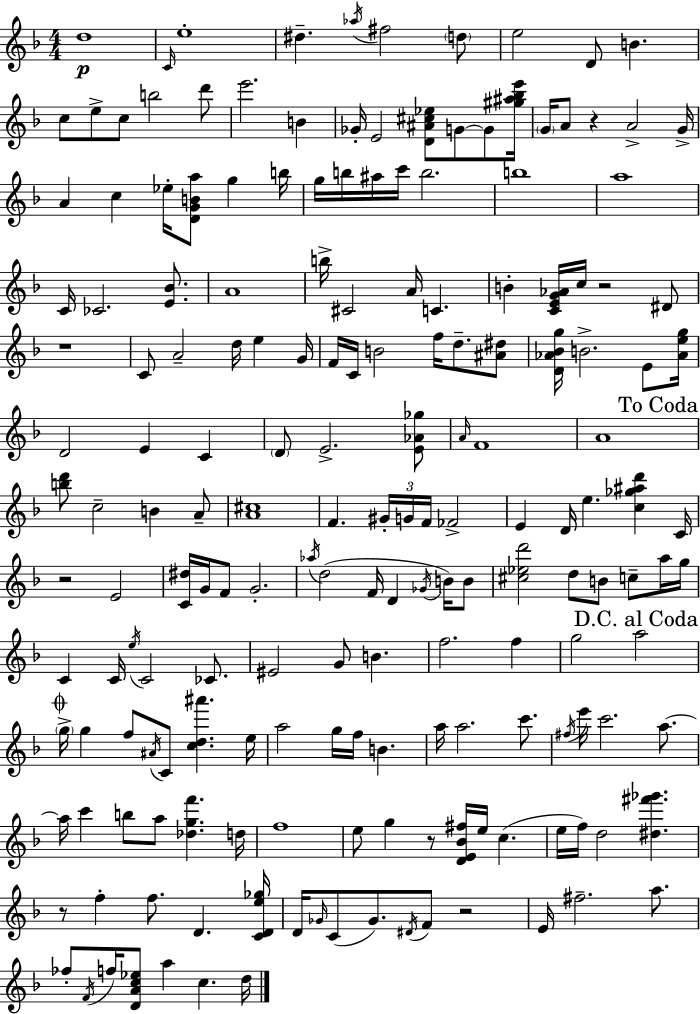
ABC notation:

X:1
T:
M:4/4
L:1/8
K:Dm
!p!d8 | {C/2} .e8 | !tenuto!^d3 {/_a/2} ^f4 =d | e4 D =B3 |
c !accent!e c =b4 d' | e'6 =B2 | ._G/2 E4 [D^A^c_e] =G- =G [^g^ab=e']/2 | G/2 A z2 !accent!A4 !accent!G/2 |
A2 c2 ._e/2 [DG=Ba] g2 =b/2 | g/2 =b/2 ^a/2 c'/2 =b6 | =b8 | a8 |
C/2 _C6 [EB]3/2 | A8 | !accent!=b/2 ^C4 A/2 =C3 | .=B2 [CEG_A]/2 c/2 z4 ^D |
z8 | C !tenuto!A4 d/2 e2 G/2 | F/2 C/2 =B4 f/2 !tenuto!d3/2 [^A^d] | [D_ABg]/2 !accent!=B6 E [_Aeg]/2 |
D4 E2 C2 | D !accent!E6 [E_A_g] | {A/2} F8 | A8 "^To Coda"|
[=bd'] !tenuto!c4 =B2 !tenuto!A | [A^c]8 | F3 (3.^G/2 =G/2 F/2 !accent!_F4 | E2 D/2 e3 [c_g^ad']2 C/2 |
z4 E4 | [C^d]/2 G/2 F .G6 | {/_a/2} (d4 F/2 D2 {/_G/2} =B/2) =B | [^c_ed']4 d =B !tenuto!=c a/2 g/2 |
C2 C/2 {/e/2} C4 _C3/2 | ^E4 G =B3 | f6 f2 | g4 a4 "^D.C. al Coda"|
!coda!!accent!g/2 g2 f {/^A/2} C [cd^a']3 e/2 | a4 g/2 f/2 =B3 | a/2 a6 c'3/2 | {/^f/2} e'/2 c'6 a3/2- |
a/2 c'2 =b a [_dgf']3 =d/2 | f8 | e g2 z [DEB^f]/2 e/2 (c3 | e/2 f/2) d4 [^d^f'_g']3 |
z .f2 f3/2 D3 [CDe_g]/2 | D/2 {_G/2} (C _G3/2) {/^D/2} F z4 | E/2 !tenuto!^f6 a3/2 | ._f {/=F/2} =f/2 [DAc_e] a2 c3 d/2 |]